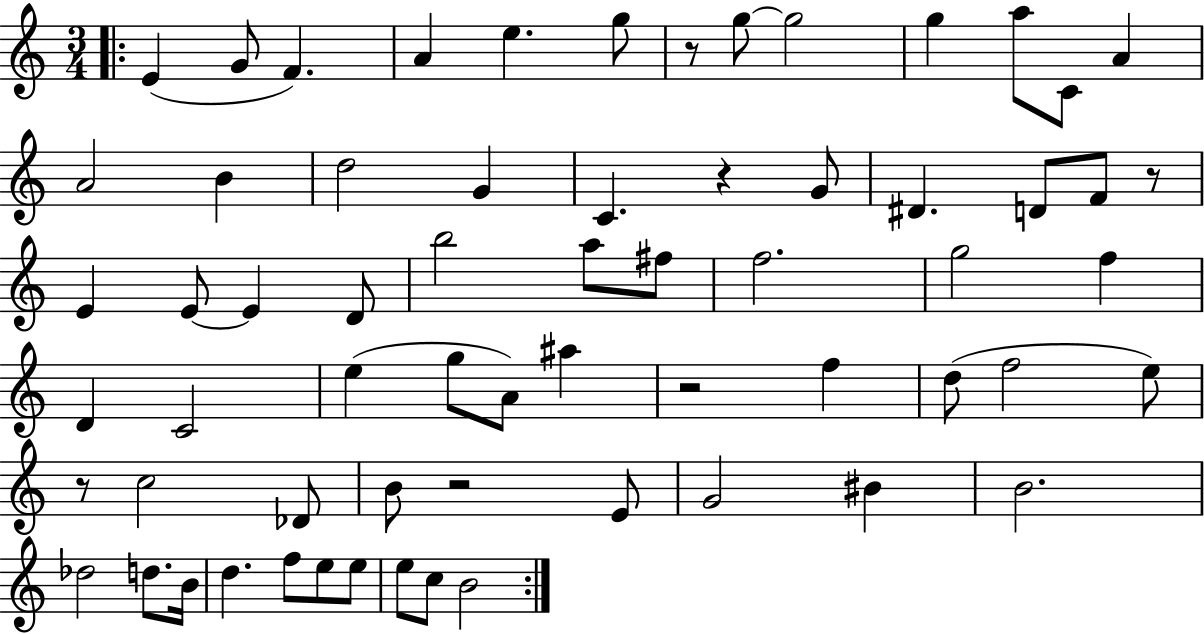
X:1
T:
M:3/4
L:1/8
K:C
|: (E2 G F3) | A2 e3 g | z g- g4 | g2 a C A2 |
A4 B2 | d4 G2 | C3 z2 G | ^D3 =D F z |
E2 E- E2 D | b4 a ^f | f6 | g4 f2 |
D2 C4 | (e2 g A) ^a2 | z4 f2 | (d f4 e) |
z c4 _D | B z4 E | G4 ^B2 | B6 |
_d4 =d3/2 B/2 | d3 f e e | e c B4 :|